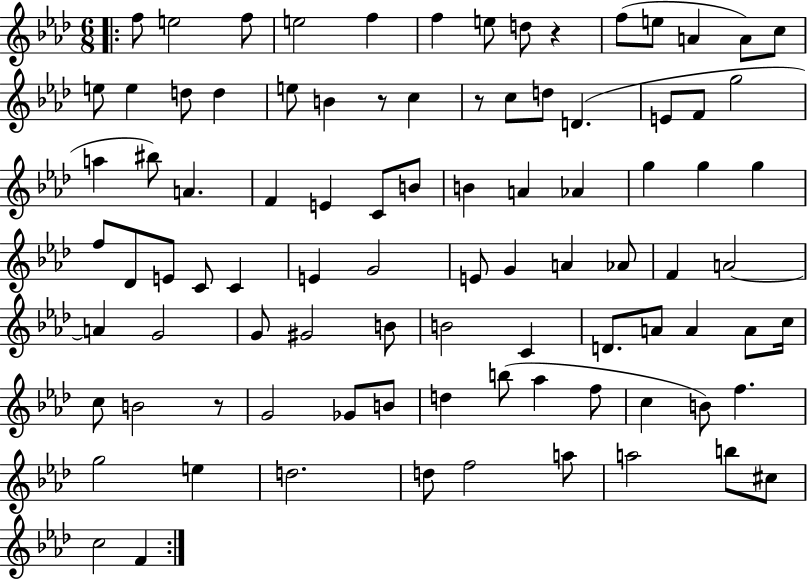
{
  \clef treble
  \numericTimeSignature
  \time 6/8
  \key aes \major
  \repeat volta 2 { \bar ".|:" f''8 e''2 f''8 | e''2 f''4 | f''4 e''8 d''8 r4 | f''8( e''8 a'4 a'8) c''8 | \break e''8 e''4 d''8 d''4 | e''8 b'4 r8 c''4 | r8 c''8 d''8 d'4.( | e'8 f'8 g''2 | \break a''4 bis''8) a'4. | f'4 e'4 c'8 b'8 | b'4 a'4 aes'4 | g''4 g''4 g''4 | \break f''8 des'8 e'8 c'8 c'4 | e'4 g'2 | e'8 g'4 a'4 aes'8 | f'4 a'2~ | \break a'4 g'2 | g'8 gis'2 b'8 | b'2 c'4 | d'8. a'8 a'4 a'8 c''16 | \break c''8 b'2 r8 | g'2 ges'8 b'8 | d''4 b''8( aes''4 f''8 | c''4 b'8) f''4. | \break g''2 e''4 | d''2. | d''8 f''2 a''8 | a''2 b''8 cis''8 | \break c''2 f'4 | }
}